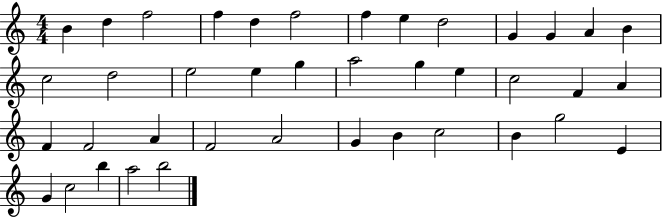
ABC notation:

X:1
T:
M:4/4
L:1/8
K:C
B2 d2 f4 | f2 d2 f4 | f2 e2 d4 | G2 G2 A2 B2 |
c4 d4 | e4 e2 g2 | a4 g2 e2 | c4 F2 A2 |
F2 F4 A2 | F4 A4 | G2 B2 c4 | B2 g4 E2 |
G2 c4 b2 | a4 b4 |]